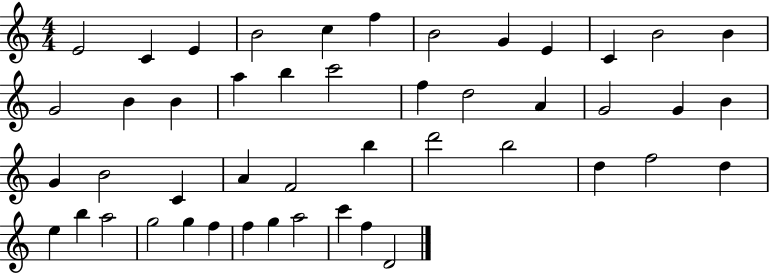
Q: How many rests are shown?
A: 0